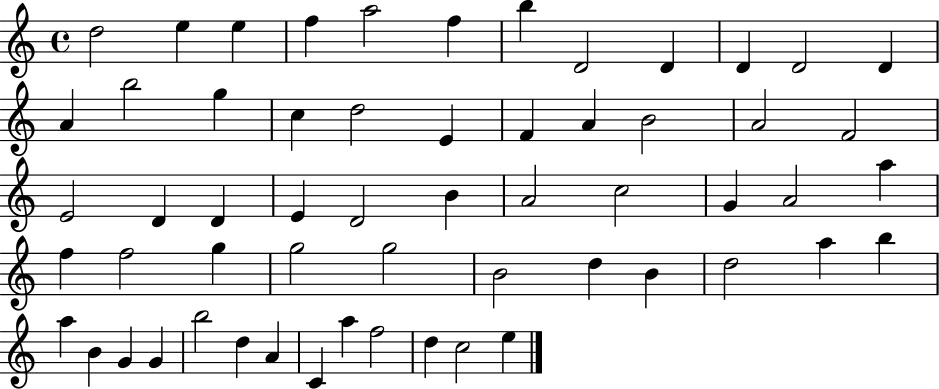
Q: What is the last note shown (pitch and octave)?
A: E5